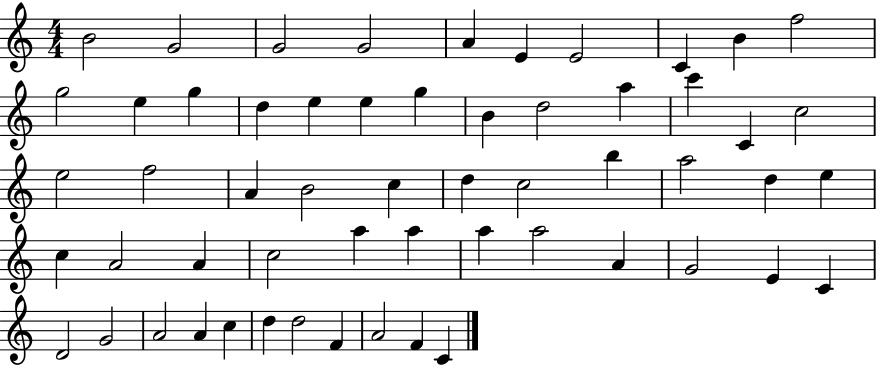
B4/h G4/h G4/h G4/h A4/q E4/q E4/h C4/q B4/q F5/h G5/h E5/q G5/q D5/q E5/q E5/q G5/q B4/q D5/h A5/q C6/q C4/q C5/h E5/h F5/h A4/q B4/h C5/q D5/q C5/h B5/q A5/h D5/q E5/q C5/q A4/h A4/q C5/h A5/q A5/q A5/q A5/h A4/q G4/h E4/q C4/q D4/h G4/h A4/h A4/q C5/q D5/q D5/h F4/q A4/h F4/q C4/q